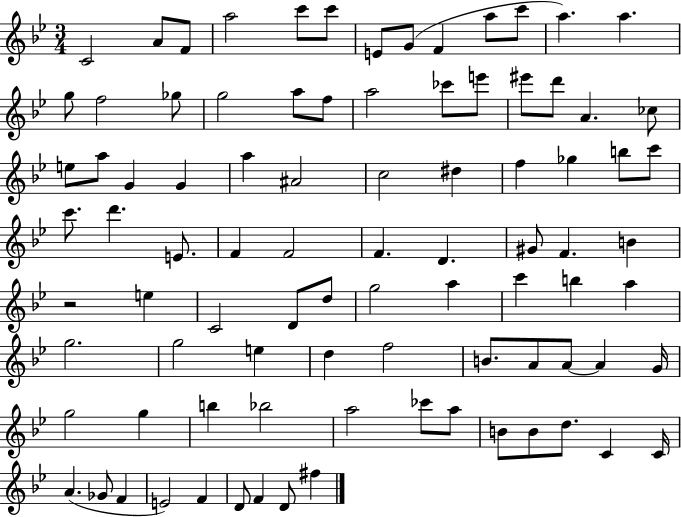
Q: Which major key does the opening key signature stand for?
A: Bb major